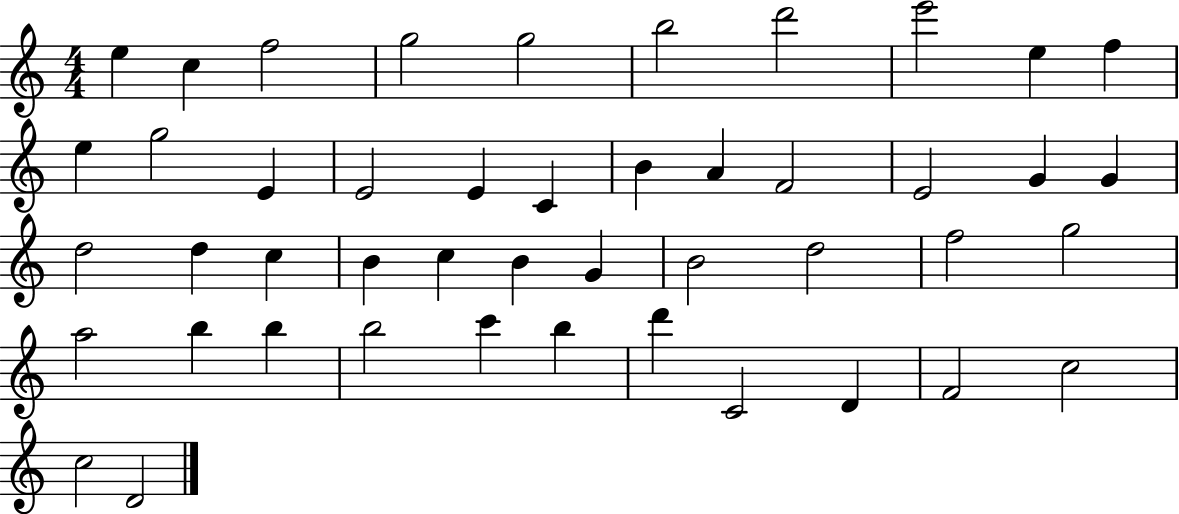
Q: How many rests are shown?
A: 0